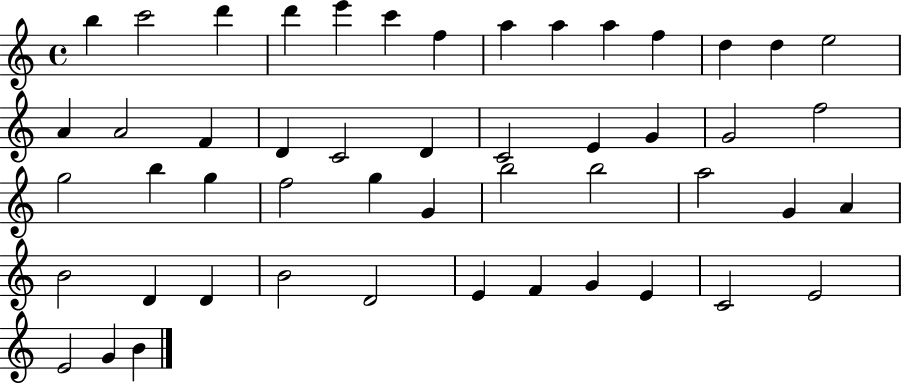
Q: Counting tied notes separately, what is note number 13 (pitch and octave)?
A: D5